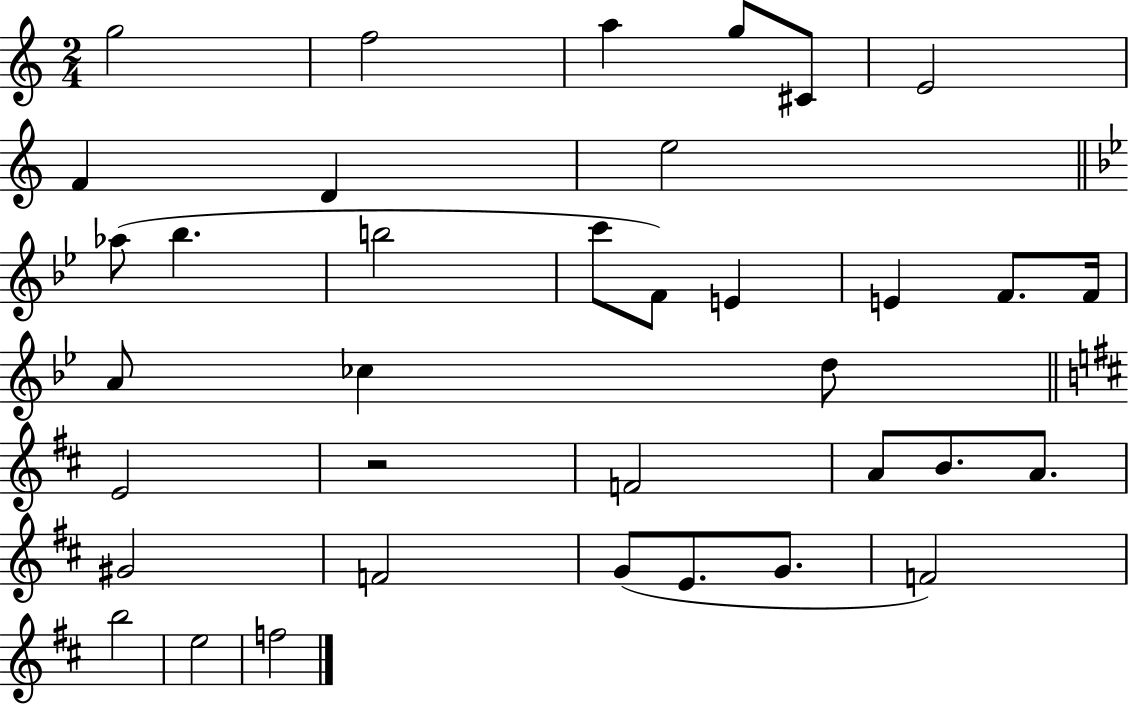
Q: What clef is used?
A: treble